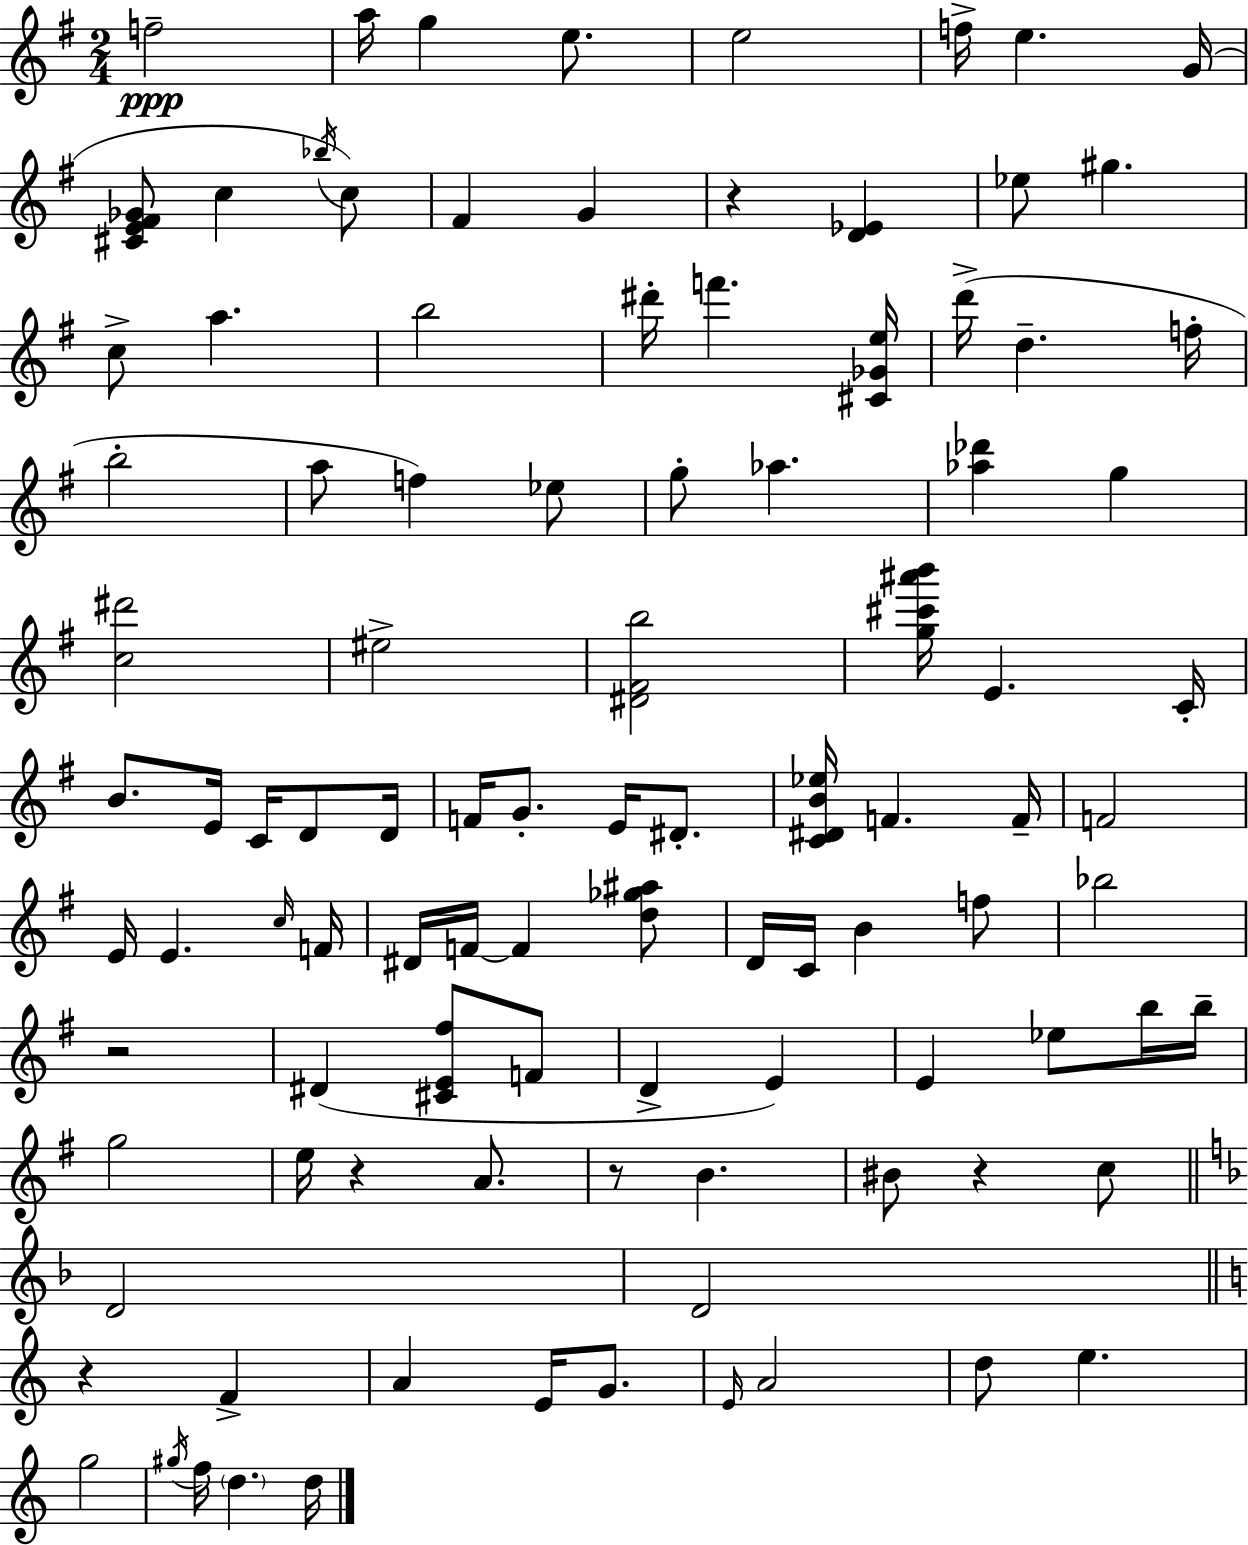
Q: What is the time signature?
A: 2/4